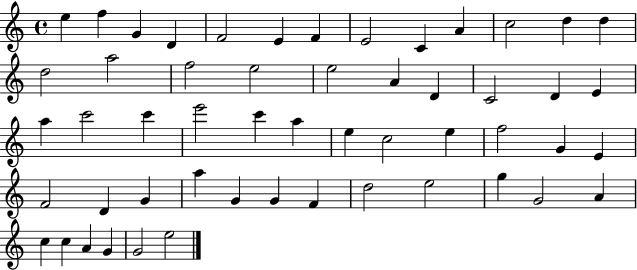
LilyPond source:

{
  \clef treble
  \time 4/4
  \defaultTimeSignature
  \key c \major
  e''4 f''4 g'4 d'4 | f'2 e'4 f'4 | e'2 c'4 a'4 | c''2 d''4 d''4 | \break d''2 a''2 | f''2 e''2 | e''2 a'4 d'4 | c'2 d'4 e'4 | \break a''4 c'''2 c'''4 | e'''2 c'''4 a''4 | e''4 c''2 e''4 | f''2 g'4 e'4 | \break f'2 d'4 g'4 | a''4 g'4 g'4 f'4 | d''2 e''2 | g''4 g'2 a'4 | \break c''4 c''4 a'4 g'4 | g'2 e''2 | \bar "|."
}